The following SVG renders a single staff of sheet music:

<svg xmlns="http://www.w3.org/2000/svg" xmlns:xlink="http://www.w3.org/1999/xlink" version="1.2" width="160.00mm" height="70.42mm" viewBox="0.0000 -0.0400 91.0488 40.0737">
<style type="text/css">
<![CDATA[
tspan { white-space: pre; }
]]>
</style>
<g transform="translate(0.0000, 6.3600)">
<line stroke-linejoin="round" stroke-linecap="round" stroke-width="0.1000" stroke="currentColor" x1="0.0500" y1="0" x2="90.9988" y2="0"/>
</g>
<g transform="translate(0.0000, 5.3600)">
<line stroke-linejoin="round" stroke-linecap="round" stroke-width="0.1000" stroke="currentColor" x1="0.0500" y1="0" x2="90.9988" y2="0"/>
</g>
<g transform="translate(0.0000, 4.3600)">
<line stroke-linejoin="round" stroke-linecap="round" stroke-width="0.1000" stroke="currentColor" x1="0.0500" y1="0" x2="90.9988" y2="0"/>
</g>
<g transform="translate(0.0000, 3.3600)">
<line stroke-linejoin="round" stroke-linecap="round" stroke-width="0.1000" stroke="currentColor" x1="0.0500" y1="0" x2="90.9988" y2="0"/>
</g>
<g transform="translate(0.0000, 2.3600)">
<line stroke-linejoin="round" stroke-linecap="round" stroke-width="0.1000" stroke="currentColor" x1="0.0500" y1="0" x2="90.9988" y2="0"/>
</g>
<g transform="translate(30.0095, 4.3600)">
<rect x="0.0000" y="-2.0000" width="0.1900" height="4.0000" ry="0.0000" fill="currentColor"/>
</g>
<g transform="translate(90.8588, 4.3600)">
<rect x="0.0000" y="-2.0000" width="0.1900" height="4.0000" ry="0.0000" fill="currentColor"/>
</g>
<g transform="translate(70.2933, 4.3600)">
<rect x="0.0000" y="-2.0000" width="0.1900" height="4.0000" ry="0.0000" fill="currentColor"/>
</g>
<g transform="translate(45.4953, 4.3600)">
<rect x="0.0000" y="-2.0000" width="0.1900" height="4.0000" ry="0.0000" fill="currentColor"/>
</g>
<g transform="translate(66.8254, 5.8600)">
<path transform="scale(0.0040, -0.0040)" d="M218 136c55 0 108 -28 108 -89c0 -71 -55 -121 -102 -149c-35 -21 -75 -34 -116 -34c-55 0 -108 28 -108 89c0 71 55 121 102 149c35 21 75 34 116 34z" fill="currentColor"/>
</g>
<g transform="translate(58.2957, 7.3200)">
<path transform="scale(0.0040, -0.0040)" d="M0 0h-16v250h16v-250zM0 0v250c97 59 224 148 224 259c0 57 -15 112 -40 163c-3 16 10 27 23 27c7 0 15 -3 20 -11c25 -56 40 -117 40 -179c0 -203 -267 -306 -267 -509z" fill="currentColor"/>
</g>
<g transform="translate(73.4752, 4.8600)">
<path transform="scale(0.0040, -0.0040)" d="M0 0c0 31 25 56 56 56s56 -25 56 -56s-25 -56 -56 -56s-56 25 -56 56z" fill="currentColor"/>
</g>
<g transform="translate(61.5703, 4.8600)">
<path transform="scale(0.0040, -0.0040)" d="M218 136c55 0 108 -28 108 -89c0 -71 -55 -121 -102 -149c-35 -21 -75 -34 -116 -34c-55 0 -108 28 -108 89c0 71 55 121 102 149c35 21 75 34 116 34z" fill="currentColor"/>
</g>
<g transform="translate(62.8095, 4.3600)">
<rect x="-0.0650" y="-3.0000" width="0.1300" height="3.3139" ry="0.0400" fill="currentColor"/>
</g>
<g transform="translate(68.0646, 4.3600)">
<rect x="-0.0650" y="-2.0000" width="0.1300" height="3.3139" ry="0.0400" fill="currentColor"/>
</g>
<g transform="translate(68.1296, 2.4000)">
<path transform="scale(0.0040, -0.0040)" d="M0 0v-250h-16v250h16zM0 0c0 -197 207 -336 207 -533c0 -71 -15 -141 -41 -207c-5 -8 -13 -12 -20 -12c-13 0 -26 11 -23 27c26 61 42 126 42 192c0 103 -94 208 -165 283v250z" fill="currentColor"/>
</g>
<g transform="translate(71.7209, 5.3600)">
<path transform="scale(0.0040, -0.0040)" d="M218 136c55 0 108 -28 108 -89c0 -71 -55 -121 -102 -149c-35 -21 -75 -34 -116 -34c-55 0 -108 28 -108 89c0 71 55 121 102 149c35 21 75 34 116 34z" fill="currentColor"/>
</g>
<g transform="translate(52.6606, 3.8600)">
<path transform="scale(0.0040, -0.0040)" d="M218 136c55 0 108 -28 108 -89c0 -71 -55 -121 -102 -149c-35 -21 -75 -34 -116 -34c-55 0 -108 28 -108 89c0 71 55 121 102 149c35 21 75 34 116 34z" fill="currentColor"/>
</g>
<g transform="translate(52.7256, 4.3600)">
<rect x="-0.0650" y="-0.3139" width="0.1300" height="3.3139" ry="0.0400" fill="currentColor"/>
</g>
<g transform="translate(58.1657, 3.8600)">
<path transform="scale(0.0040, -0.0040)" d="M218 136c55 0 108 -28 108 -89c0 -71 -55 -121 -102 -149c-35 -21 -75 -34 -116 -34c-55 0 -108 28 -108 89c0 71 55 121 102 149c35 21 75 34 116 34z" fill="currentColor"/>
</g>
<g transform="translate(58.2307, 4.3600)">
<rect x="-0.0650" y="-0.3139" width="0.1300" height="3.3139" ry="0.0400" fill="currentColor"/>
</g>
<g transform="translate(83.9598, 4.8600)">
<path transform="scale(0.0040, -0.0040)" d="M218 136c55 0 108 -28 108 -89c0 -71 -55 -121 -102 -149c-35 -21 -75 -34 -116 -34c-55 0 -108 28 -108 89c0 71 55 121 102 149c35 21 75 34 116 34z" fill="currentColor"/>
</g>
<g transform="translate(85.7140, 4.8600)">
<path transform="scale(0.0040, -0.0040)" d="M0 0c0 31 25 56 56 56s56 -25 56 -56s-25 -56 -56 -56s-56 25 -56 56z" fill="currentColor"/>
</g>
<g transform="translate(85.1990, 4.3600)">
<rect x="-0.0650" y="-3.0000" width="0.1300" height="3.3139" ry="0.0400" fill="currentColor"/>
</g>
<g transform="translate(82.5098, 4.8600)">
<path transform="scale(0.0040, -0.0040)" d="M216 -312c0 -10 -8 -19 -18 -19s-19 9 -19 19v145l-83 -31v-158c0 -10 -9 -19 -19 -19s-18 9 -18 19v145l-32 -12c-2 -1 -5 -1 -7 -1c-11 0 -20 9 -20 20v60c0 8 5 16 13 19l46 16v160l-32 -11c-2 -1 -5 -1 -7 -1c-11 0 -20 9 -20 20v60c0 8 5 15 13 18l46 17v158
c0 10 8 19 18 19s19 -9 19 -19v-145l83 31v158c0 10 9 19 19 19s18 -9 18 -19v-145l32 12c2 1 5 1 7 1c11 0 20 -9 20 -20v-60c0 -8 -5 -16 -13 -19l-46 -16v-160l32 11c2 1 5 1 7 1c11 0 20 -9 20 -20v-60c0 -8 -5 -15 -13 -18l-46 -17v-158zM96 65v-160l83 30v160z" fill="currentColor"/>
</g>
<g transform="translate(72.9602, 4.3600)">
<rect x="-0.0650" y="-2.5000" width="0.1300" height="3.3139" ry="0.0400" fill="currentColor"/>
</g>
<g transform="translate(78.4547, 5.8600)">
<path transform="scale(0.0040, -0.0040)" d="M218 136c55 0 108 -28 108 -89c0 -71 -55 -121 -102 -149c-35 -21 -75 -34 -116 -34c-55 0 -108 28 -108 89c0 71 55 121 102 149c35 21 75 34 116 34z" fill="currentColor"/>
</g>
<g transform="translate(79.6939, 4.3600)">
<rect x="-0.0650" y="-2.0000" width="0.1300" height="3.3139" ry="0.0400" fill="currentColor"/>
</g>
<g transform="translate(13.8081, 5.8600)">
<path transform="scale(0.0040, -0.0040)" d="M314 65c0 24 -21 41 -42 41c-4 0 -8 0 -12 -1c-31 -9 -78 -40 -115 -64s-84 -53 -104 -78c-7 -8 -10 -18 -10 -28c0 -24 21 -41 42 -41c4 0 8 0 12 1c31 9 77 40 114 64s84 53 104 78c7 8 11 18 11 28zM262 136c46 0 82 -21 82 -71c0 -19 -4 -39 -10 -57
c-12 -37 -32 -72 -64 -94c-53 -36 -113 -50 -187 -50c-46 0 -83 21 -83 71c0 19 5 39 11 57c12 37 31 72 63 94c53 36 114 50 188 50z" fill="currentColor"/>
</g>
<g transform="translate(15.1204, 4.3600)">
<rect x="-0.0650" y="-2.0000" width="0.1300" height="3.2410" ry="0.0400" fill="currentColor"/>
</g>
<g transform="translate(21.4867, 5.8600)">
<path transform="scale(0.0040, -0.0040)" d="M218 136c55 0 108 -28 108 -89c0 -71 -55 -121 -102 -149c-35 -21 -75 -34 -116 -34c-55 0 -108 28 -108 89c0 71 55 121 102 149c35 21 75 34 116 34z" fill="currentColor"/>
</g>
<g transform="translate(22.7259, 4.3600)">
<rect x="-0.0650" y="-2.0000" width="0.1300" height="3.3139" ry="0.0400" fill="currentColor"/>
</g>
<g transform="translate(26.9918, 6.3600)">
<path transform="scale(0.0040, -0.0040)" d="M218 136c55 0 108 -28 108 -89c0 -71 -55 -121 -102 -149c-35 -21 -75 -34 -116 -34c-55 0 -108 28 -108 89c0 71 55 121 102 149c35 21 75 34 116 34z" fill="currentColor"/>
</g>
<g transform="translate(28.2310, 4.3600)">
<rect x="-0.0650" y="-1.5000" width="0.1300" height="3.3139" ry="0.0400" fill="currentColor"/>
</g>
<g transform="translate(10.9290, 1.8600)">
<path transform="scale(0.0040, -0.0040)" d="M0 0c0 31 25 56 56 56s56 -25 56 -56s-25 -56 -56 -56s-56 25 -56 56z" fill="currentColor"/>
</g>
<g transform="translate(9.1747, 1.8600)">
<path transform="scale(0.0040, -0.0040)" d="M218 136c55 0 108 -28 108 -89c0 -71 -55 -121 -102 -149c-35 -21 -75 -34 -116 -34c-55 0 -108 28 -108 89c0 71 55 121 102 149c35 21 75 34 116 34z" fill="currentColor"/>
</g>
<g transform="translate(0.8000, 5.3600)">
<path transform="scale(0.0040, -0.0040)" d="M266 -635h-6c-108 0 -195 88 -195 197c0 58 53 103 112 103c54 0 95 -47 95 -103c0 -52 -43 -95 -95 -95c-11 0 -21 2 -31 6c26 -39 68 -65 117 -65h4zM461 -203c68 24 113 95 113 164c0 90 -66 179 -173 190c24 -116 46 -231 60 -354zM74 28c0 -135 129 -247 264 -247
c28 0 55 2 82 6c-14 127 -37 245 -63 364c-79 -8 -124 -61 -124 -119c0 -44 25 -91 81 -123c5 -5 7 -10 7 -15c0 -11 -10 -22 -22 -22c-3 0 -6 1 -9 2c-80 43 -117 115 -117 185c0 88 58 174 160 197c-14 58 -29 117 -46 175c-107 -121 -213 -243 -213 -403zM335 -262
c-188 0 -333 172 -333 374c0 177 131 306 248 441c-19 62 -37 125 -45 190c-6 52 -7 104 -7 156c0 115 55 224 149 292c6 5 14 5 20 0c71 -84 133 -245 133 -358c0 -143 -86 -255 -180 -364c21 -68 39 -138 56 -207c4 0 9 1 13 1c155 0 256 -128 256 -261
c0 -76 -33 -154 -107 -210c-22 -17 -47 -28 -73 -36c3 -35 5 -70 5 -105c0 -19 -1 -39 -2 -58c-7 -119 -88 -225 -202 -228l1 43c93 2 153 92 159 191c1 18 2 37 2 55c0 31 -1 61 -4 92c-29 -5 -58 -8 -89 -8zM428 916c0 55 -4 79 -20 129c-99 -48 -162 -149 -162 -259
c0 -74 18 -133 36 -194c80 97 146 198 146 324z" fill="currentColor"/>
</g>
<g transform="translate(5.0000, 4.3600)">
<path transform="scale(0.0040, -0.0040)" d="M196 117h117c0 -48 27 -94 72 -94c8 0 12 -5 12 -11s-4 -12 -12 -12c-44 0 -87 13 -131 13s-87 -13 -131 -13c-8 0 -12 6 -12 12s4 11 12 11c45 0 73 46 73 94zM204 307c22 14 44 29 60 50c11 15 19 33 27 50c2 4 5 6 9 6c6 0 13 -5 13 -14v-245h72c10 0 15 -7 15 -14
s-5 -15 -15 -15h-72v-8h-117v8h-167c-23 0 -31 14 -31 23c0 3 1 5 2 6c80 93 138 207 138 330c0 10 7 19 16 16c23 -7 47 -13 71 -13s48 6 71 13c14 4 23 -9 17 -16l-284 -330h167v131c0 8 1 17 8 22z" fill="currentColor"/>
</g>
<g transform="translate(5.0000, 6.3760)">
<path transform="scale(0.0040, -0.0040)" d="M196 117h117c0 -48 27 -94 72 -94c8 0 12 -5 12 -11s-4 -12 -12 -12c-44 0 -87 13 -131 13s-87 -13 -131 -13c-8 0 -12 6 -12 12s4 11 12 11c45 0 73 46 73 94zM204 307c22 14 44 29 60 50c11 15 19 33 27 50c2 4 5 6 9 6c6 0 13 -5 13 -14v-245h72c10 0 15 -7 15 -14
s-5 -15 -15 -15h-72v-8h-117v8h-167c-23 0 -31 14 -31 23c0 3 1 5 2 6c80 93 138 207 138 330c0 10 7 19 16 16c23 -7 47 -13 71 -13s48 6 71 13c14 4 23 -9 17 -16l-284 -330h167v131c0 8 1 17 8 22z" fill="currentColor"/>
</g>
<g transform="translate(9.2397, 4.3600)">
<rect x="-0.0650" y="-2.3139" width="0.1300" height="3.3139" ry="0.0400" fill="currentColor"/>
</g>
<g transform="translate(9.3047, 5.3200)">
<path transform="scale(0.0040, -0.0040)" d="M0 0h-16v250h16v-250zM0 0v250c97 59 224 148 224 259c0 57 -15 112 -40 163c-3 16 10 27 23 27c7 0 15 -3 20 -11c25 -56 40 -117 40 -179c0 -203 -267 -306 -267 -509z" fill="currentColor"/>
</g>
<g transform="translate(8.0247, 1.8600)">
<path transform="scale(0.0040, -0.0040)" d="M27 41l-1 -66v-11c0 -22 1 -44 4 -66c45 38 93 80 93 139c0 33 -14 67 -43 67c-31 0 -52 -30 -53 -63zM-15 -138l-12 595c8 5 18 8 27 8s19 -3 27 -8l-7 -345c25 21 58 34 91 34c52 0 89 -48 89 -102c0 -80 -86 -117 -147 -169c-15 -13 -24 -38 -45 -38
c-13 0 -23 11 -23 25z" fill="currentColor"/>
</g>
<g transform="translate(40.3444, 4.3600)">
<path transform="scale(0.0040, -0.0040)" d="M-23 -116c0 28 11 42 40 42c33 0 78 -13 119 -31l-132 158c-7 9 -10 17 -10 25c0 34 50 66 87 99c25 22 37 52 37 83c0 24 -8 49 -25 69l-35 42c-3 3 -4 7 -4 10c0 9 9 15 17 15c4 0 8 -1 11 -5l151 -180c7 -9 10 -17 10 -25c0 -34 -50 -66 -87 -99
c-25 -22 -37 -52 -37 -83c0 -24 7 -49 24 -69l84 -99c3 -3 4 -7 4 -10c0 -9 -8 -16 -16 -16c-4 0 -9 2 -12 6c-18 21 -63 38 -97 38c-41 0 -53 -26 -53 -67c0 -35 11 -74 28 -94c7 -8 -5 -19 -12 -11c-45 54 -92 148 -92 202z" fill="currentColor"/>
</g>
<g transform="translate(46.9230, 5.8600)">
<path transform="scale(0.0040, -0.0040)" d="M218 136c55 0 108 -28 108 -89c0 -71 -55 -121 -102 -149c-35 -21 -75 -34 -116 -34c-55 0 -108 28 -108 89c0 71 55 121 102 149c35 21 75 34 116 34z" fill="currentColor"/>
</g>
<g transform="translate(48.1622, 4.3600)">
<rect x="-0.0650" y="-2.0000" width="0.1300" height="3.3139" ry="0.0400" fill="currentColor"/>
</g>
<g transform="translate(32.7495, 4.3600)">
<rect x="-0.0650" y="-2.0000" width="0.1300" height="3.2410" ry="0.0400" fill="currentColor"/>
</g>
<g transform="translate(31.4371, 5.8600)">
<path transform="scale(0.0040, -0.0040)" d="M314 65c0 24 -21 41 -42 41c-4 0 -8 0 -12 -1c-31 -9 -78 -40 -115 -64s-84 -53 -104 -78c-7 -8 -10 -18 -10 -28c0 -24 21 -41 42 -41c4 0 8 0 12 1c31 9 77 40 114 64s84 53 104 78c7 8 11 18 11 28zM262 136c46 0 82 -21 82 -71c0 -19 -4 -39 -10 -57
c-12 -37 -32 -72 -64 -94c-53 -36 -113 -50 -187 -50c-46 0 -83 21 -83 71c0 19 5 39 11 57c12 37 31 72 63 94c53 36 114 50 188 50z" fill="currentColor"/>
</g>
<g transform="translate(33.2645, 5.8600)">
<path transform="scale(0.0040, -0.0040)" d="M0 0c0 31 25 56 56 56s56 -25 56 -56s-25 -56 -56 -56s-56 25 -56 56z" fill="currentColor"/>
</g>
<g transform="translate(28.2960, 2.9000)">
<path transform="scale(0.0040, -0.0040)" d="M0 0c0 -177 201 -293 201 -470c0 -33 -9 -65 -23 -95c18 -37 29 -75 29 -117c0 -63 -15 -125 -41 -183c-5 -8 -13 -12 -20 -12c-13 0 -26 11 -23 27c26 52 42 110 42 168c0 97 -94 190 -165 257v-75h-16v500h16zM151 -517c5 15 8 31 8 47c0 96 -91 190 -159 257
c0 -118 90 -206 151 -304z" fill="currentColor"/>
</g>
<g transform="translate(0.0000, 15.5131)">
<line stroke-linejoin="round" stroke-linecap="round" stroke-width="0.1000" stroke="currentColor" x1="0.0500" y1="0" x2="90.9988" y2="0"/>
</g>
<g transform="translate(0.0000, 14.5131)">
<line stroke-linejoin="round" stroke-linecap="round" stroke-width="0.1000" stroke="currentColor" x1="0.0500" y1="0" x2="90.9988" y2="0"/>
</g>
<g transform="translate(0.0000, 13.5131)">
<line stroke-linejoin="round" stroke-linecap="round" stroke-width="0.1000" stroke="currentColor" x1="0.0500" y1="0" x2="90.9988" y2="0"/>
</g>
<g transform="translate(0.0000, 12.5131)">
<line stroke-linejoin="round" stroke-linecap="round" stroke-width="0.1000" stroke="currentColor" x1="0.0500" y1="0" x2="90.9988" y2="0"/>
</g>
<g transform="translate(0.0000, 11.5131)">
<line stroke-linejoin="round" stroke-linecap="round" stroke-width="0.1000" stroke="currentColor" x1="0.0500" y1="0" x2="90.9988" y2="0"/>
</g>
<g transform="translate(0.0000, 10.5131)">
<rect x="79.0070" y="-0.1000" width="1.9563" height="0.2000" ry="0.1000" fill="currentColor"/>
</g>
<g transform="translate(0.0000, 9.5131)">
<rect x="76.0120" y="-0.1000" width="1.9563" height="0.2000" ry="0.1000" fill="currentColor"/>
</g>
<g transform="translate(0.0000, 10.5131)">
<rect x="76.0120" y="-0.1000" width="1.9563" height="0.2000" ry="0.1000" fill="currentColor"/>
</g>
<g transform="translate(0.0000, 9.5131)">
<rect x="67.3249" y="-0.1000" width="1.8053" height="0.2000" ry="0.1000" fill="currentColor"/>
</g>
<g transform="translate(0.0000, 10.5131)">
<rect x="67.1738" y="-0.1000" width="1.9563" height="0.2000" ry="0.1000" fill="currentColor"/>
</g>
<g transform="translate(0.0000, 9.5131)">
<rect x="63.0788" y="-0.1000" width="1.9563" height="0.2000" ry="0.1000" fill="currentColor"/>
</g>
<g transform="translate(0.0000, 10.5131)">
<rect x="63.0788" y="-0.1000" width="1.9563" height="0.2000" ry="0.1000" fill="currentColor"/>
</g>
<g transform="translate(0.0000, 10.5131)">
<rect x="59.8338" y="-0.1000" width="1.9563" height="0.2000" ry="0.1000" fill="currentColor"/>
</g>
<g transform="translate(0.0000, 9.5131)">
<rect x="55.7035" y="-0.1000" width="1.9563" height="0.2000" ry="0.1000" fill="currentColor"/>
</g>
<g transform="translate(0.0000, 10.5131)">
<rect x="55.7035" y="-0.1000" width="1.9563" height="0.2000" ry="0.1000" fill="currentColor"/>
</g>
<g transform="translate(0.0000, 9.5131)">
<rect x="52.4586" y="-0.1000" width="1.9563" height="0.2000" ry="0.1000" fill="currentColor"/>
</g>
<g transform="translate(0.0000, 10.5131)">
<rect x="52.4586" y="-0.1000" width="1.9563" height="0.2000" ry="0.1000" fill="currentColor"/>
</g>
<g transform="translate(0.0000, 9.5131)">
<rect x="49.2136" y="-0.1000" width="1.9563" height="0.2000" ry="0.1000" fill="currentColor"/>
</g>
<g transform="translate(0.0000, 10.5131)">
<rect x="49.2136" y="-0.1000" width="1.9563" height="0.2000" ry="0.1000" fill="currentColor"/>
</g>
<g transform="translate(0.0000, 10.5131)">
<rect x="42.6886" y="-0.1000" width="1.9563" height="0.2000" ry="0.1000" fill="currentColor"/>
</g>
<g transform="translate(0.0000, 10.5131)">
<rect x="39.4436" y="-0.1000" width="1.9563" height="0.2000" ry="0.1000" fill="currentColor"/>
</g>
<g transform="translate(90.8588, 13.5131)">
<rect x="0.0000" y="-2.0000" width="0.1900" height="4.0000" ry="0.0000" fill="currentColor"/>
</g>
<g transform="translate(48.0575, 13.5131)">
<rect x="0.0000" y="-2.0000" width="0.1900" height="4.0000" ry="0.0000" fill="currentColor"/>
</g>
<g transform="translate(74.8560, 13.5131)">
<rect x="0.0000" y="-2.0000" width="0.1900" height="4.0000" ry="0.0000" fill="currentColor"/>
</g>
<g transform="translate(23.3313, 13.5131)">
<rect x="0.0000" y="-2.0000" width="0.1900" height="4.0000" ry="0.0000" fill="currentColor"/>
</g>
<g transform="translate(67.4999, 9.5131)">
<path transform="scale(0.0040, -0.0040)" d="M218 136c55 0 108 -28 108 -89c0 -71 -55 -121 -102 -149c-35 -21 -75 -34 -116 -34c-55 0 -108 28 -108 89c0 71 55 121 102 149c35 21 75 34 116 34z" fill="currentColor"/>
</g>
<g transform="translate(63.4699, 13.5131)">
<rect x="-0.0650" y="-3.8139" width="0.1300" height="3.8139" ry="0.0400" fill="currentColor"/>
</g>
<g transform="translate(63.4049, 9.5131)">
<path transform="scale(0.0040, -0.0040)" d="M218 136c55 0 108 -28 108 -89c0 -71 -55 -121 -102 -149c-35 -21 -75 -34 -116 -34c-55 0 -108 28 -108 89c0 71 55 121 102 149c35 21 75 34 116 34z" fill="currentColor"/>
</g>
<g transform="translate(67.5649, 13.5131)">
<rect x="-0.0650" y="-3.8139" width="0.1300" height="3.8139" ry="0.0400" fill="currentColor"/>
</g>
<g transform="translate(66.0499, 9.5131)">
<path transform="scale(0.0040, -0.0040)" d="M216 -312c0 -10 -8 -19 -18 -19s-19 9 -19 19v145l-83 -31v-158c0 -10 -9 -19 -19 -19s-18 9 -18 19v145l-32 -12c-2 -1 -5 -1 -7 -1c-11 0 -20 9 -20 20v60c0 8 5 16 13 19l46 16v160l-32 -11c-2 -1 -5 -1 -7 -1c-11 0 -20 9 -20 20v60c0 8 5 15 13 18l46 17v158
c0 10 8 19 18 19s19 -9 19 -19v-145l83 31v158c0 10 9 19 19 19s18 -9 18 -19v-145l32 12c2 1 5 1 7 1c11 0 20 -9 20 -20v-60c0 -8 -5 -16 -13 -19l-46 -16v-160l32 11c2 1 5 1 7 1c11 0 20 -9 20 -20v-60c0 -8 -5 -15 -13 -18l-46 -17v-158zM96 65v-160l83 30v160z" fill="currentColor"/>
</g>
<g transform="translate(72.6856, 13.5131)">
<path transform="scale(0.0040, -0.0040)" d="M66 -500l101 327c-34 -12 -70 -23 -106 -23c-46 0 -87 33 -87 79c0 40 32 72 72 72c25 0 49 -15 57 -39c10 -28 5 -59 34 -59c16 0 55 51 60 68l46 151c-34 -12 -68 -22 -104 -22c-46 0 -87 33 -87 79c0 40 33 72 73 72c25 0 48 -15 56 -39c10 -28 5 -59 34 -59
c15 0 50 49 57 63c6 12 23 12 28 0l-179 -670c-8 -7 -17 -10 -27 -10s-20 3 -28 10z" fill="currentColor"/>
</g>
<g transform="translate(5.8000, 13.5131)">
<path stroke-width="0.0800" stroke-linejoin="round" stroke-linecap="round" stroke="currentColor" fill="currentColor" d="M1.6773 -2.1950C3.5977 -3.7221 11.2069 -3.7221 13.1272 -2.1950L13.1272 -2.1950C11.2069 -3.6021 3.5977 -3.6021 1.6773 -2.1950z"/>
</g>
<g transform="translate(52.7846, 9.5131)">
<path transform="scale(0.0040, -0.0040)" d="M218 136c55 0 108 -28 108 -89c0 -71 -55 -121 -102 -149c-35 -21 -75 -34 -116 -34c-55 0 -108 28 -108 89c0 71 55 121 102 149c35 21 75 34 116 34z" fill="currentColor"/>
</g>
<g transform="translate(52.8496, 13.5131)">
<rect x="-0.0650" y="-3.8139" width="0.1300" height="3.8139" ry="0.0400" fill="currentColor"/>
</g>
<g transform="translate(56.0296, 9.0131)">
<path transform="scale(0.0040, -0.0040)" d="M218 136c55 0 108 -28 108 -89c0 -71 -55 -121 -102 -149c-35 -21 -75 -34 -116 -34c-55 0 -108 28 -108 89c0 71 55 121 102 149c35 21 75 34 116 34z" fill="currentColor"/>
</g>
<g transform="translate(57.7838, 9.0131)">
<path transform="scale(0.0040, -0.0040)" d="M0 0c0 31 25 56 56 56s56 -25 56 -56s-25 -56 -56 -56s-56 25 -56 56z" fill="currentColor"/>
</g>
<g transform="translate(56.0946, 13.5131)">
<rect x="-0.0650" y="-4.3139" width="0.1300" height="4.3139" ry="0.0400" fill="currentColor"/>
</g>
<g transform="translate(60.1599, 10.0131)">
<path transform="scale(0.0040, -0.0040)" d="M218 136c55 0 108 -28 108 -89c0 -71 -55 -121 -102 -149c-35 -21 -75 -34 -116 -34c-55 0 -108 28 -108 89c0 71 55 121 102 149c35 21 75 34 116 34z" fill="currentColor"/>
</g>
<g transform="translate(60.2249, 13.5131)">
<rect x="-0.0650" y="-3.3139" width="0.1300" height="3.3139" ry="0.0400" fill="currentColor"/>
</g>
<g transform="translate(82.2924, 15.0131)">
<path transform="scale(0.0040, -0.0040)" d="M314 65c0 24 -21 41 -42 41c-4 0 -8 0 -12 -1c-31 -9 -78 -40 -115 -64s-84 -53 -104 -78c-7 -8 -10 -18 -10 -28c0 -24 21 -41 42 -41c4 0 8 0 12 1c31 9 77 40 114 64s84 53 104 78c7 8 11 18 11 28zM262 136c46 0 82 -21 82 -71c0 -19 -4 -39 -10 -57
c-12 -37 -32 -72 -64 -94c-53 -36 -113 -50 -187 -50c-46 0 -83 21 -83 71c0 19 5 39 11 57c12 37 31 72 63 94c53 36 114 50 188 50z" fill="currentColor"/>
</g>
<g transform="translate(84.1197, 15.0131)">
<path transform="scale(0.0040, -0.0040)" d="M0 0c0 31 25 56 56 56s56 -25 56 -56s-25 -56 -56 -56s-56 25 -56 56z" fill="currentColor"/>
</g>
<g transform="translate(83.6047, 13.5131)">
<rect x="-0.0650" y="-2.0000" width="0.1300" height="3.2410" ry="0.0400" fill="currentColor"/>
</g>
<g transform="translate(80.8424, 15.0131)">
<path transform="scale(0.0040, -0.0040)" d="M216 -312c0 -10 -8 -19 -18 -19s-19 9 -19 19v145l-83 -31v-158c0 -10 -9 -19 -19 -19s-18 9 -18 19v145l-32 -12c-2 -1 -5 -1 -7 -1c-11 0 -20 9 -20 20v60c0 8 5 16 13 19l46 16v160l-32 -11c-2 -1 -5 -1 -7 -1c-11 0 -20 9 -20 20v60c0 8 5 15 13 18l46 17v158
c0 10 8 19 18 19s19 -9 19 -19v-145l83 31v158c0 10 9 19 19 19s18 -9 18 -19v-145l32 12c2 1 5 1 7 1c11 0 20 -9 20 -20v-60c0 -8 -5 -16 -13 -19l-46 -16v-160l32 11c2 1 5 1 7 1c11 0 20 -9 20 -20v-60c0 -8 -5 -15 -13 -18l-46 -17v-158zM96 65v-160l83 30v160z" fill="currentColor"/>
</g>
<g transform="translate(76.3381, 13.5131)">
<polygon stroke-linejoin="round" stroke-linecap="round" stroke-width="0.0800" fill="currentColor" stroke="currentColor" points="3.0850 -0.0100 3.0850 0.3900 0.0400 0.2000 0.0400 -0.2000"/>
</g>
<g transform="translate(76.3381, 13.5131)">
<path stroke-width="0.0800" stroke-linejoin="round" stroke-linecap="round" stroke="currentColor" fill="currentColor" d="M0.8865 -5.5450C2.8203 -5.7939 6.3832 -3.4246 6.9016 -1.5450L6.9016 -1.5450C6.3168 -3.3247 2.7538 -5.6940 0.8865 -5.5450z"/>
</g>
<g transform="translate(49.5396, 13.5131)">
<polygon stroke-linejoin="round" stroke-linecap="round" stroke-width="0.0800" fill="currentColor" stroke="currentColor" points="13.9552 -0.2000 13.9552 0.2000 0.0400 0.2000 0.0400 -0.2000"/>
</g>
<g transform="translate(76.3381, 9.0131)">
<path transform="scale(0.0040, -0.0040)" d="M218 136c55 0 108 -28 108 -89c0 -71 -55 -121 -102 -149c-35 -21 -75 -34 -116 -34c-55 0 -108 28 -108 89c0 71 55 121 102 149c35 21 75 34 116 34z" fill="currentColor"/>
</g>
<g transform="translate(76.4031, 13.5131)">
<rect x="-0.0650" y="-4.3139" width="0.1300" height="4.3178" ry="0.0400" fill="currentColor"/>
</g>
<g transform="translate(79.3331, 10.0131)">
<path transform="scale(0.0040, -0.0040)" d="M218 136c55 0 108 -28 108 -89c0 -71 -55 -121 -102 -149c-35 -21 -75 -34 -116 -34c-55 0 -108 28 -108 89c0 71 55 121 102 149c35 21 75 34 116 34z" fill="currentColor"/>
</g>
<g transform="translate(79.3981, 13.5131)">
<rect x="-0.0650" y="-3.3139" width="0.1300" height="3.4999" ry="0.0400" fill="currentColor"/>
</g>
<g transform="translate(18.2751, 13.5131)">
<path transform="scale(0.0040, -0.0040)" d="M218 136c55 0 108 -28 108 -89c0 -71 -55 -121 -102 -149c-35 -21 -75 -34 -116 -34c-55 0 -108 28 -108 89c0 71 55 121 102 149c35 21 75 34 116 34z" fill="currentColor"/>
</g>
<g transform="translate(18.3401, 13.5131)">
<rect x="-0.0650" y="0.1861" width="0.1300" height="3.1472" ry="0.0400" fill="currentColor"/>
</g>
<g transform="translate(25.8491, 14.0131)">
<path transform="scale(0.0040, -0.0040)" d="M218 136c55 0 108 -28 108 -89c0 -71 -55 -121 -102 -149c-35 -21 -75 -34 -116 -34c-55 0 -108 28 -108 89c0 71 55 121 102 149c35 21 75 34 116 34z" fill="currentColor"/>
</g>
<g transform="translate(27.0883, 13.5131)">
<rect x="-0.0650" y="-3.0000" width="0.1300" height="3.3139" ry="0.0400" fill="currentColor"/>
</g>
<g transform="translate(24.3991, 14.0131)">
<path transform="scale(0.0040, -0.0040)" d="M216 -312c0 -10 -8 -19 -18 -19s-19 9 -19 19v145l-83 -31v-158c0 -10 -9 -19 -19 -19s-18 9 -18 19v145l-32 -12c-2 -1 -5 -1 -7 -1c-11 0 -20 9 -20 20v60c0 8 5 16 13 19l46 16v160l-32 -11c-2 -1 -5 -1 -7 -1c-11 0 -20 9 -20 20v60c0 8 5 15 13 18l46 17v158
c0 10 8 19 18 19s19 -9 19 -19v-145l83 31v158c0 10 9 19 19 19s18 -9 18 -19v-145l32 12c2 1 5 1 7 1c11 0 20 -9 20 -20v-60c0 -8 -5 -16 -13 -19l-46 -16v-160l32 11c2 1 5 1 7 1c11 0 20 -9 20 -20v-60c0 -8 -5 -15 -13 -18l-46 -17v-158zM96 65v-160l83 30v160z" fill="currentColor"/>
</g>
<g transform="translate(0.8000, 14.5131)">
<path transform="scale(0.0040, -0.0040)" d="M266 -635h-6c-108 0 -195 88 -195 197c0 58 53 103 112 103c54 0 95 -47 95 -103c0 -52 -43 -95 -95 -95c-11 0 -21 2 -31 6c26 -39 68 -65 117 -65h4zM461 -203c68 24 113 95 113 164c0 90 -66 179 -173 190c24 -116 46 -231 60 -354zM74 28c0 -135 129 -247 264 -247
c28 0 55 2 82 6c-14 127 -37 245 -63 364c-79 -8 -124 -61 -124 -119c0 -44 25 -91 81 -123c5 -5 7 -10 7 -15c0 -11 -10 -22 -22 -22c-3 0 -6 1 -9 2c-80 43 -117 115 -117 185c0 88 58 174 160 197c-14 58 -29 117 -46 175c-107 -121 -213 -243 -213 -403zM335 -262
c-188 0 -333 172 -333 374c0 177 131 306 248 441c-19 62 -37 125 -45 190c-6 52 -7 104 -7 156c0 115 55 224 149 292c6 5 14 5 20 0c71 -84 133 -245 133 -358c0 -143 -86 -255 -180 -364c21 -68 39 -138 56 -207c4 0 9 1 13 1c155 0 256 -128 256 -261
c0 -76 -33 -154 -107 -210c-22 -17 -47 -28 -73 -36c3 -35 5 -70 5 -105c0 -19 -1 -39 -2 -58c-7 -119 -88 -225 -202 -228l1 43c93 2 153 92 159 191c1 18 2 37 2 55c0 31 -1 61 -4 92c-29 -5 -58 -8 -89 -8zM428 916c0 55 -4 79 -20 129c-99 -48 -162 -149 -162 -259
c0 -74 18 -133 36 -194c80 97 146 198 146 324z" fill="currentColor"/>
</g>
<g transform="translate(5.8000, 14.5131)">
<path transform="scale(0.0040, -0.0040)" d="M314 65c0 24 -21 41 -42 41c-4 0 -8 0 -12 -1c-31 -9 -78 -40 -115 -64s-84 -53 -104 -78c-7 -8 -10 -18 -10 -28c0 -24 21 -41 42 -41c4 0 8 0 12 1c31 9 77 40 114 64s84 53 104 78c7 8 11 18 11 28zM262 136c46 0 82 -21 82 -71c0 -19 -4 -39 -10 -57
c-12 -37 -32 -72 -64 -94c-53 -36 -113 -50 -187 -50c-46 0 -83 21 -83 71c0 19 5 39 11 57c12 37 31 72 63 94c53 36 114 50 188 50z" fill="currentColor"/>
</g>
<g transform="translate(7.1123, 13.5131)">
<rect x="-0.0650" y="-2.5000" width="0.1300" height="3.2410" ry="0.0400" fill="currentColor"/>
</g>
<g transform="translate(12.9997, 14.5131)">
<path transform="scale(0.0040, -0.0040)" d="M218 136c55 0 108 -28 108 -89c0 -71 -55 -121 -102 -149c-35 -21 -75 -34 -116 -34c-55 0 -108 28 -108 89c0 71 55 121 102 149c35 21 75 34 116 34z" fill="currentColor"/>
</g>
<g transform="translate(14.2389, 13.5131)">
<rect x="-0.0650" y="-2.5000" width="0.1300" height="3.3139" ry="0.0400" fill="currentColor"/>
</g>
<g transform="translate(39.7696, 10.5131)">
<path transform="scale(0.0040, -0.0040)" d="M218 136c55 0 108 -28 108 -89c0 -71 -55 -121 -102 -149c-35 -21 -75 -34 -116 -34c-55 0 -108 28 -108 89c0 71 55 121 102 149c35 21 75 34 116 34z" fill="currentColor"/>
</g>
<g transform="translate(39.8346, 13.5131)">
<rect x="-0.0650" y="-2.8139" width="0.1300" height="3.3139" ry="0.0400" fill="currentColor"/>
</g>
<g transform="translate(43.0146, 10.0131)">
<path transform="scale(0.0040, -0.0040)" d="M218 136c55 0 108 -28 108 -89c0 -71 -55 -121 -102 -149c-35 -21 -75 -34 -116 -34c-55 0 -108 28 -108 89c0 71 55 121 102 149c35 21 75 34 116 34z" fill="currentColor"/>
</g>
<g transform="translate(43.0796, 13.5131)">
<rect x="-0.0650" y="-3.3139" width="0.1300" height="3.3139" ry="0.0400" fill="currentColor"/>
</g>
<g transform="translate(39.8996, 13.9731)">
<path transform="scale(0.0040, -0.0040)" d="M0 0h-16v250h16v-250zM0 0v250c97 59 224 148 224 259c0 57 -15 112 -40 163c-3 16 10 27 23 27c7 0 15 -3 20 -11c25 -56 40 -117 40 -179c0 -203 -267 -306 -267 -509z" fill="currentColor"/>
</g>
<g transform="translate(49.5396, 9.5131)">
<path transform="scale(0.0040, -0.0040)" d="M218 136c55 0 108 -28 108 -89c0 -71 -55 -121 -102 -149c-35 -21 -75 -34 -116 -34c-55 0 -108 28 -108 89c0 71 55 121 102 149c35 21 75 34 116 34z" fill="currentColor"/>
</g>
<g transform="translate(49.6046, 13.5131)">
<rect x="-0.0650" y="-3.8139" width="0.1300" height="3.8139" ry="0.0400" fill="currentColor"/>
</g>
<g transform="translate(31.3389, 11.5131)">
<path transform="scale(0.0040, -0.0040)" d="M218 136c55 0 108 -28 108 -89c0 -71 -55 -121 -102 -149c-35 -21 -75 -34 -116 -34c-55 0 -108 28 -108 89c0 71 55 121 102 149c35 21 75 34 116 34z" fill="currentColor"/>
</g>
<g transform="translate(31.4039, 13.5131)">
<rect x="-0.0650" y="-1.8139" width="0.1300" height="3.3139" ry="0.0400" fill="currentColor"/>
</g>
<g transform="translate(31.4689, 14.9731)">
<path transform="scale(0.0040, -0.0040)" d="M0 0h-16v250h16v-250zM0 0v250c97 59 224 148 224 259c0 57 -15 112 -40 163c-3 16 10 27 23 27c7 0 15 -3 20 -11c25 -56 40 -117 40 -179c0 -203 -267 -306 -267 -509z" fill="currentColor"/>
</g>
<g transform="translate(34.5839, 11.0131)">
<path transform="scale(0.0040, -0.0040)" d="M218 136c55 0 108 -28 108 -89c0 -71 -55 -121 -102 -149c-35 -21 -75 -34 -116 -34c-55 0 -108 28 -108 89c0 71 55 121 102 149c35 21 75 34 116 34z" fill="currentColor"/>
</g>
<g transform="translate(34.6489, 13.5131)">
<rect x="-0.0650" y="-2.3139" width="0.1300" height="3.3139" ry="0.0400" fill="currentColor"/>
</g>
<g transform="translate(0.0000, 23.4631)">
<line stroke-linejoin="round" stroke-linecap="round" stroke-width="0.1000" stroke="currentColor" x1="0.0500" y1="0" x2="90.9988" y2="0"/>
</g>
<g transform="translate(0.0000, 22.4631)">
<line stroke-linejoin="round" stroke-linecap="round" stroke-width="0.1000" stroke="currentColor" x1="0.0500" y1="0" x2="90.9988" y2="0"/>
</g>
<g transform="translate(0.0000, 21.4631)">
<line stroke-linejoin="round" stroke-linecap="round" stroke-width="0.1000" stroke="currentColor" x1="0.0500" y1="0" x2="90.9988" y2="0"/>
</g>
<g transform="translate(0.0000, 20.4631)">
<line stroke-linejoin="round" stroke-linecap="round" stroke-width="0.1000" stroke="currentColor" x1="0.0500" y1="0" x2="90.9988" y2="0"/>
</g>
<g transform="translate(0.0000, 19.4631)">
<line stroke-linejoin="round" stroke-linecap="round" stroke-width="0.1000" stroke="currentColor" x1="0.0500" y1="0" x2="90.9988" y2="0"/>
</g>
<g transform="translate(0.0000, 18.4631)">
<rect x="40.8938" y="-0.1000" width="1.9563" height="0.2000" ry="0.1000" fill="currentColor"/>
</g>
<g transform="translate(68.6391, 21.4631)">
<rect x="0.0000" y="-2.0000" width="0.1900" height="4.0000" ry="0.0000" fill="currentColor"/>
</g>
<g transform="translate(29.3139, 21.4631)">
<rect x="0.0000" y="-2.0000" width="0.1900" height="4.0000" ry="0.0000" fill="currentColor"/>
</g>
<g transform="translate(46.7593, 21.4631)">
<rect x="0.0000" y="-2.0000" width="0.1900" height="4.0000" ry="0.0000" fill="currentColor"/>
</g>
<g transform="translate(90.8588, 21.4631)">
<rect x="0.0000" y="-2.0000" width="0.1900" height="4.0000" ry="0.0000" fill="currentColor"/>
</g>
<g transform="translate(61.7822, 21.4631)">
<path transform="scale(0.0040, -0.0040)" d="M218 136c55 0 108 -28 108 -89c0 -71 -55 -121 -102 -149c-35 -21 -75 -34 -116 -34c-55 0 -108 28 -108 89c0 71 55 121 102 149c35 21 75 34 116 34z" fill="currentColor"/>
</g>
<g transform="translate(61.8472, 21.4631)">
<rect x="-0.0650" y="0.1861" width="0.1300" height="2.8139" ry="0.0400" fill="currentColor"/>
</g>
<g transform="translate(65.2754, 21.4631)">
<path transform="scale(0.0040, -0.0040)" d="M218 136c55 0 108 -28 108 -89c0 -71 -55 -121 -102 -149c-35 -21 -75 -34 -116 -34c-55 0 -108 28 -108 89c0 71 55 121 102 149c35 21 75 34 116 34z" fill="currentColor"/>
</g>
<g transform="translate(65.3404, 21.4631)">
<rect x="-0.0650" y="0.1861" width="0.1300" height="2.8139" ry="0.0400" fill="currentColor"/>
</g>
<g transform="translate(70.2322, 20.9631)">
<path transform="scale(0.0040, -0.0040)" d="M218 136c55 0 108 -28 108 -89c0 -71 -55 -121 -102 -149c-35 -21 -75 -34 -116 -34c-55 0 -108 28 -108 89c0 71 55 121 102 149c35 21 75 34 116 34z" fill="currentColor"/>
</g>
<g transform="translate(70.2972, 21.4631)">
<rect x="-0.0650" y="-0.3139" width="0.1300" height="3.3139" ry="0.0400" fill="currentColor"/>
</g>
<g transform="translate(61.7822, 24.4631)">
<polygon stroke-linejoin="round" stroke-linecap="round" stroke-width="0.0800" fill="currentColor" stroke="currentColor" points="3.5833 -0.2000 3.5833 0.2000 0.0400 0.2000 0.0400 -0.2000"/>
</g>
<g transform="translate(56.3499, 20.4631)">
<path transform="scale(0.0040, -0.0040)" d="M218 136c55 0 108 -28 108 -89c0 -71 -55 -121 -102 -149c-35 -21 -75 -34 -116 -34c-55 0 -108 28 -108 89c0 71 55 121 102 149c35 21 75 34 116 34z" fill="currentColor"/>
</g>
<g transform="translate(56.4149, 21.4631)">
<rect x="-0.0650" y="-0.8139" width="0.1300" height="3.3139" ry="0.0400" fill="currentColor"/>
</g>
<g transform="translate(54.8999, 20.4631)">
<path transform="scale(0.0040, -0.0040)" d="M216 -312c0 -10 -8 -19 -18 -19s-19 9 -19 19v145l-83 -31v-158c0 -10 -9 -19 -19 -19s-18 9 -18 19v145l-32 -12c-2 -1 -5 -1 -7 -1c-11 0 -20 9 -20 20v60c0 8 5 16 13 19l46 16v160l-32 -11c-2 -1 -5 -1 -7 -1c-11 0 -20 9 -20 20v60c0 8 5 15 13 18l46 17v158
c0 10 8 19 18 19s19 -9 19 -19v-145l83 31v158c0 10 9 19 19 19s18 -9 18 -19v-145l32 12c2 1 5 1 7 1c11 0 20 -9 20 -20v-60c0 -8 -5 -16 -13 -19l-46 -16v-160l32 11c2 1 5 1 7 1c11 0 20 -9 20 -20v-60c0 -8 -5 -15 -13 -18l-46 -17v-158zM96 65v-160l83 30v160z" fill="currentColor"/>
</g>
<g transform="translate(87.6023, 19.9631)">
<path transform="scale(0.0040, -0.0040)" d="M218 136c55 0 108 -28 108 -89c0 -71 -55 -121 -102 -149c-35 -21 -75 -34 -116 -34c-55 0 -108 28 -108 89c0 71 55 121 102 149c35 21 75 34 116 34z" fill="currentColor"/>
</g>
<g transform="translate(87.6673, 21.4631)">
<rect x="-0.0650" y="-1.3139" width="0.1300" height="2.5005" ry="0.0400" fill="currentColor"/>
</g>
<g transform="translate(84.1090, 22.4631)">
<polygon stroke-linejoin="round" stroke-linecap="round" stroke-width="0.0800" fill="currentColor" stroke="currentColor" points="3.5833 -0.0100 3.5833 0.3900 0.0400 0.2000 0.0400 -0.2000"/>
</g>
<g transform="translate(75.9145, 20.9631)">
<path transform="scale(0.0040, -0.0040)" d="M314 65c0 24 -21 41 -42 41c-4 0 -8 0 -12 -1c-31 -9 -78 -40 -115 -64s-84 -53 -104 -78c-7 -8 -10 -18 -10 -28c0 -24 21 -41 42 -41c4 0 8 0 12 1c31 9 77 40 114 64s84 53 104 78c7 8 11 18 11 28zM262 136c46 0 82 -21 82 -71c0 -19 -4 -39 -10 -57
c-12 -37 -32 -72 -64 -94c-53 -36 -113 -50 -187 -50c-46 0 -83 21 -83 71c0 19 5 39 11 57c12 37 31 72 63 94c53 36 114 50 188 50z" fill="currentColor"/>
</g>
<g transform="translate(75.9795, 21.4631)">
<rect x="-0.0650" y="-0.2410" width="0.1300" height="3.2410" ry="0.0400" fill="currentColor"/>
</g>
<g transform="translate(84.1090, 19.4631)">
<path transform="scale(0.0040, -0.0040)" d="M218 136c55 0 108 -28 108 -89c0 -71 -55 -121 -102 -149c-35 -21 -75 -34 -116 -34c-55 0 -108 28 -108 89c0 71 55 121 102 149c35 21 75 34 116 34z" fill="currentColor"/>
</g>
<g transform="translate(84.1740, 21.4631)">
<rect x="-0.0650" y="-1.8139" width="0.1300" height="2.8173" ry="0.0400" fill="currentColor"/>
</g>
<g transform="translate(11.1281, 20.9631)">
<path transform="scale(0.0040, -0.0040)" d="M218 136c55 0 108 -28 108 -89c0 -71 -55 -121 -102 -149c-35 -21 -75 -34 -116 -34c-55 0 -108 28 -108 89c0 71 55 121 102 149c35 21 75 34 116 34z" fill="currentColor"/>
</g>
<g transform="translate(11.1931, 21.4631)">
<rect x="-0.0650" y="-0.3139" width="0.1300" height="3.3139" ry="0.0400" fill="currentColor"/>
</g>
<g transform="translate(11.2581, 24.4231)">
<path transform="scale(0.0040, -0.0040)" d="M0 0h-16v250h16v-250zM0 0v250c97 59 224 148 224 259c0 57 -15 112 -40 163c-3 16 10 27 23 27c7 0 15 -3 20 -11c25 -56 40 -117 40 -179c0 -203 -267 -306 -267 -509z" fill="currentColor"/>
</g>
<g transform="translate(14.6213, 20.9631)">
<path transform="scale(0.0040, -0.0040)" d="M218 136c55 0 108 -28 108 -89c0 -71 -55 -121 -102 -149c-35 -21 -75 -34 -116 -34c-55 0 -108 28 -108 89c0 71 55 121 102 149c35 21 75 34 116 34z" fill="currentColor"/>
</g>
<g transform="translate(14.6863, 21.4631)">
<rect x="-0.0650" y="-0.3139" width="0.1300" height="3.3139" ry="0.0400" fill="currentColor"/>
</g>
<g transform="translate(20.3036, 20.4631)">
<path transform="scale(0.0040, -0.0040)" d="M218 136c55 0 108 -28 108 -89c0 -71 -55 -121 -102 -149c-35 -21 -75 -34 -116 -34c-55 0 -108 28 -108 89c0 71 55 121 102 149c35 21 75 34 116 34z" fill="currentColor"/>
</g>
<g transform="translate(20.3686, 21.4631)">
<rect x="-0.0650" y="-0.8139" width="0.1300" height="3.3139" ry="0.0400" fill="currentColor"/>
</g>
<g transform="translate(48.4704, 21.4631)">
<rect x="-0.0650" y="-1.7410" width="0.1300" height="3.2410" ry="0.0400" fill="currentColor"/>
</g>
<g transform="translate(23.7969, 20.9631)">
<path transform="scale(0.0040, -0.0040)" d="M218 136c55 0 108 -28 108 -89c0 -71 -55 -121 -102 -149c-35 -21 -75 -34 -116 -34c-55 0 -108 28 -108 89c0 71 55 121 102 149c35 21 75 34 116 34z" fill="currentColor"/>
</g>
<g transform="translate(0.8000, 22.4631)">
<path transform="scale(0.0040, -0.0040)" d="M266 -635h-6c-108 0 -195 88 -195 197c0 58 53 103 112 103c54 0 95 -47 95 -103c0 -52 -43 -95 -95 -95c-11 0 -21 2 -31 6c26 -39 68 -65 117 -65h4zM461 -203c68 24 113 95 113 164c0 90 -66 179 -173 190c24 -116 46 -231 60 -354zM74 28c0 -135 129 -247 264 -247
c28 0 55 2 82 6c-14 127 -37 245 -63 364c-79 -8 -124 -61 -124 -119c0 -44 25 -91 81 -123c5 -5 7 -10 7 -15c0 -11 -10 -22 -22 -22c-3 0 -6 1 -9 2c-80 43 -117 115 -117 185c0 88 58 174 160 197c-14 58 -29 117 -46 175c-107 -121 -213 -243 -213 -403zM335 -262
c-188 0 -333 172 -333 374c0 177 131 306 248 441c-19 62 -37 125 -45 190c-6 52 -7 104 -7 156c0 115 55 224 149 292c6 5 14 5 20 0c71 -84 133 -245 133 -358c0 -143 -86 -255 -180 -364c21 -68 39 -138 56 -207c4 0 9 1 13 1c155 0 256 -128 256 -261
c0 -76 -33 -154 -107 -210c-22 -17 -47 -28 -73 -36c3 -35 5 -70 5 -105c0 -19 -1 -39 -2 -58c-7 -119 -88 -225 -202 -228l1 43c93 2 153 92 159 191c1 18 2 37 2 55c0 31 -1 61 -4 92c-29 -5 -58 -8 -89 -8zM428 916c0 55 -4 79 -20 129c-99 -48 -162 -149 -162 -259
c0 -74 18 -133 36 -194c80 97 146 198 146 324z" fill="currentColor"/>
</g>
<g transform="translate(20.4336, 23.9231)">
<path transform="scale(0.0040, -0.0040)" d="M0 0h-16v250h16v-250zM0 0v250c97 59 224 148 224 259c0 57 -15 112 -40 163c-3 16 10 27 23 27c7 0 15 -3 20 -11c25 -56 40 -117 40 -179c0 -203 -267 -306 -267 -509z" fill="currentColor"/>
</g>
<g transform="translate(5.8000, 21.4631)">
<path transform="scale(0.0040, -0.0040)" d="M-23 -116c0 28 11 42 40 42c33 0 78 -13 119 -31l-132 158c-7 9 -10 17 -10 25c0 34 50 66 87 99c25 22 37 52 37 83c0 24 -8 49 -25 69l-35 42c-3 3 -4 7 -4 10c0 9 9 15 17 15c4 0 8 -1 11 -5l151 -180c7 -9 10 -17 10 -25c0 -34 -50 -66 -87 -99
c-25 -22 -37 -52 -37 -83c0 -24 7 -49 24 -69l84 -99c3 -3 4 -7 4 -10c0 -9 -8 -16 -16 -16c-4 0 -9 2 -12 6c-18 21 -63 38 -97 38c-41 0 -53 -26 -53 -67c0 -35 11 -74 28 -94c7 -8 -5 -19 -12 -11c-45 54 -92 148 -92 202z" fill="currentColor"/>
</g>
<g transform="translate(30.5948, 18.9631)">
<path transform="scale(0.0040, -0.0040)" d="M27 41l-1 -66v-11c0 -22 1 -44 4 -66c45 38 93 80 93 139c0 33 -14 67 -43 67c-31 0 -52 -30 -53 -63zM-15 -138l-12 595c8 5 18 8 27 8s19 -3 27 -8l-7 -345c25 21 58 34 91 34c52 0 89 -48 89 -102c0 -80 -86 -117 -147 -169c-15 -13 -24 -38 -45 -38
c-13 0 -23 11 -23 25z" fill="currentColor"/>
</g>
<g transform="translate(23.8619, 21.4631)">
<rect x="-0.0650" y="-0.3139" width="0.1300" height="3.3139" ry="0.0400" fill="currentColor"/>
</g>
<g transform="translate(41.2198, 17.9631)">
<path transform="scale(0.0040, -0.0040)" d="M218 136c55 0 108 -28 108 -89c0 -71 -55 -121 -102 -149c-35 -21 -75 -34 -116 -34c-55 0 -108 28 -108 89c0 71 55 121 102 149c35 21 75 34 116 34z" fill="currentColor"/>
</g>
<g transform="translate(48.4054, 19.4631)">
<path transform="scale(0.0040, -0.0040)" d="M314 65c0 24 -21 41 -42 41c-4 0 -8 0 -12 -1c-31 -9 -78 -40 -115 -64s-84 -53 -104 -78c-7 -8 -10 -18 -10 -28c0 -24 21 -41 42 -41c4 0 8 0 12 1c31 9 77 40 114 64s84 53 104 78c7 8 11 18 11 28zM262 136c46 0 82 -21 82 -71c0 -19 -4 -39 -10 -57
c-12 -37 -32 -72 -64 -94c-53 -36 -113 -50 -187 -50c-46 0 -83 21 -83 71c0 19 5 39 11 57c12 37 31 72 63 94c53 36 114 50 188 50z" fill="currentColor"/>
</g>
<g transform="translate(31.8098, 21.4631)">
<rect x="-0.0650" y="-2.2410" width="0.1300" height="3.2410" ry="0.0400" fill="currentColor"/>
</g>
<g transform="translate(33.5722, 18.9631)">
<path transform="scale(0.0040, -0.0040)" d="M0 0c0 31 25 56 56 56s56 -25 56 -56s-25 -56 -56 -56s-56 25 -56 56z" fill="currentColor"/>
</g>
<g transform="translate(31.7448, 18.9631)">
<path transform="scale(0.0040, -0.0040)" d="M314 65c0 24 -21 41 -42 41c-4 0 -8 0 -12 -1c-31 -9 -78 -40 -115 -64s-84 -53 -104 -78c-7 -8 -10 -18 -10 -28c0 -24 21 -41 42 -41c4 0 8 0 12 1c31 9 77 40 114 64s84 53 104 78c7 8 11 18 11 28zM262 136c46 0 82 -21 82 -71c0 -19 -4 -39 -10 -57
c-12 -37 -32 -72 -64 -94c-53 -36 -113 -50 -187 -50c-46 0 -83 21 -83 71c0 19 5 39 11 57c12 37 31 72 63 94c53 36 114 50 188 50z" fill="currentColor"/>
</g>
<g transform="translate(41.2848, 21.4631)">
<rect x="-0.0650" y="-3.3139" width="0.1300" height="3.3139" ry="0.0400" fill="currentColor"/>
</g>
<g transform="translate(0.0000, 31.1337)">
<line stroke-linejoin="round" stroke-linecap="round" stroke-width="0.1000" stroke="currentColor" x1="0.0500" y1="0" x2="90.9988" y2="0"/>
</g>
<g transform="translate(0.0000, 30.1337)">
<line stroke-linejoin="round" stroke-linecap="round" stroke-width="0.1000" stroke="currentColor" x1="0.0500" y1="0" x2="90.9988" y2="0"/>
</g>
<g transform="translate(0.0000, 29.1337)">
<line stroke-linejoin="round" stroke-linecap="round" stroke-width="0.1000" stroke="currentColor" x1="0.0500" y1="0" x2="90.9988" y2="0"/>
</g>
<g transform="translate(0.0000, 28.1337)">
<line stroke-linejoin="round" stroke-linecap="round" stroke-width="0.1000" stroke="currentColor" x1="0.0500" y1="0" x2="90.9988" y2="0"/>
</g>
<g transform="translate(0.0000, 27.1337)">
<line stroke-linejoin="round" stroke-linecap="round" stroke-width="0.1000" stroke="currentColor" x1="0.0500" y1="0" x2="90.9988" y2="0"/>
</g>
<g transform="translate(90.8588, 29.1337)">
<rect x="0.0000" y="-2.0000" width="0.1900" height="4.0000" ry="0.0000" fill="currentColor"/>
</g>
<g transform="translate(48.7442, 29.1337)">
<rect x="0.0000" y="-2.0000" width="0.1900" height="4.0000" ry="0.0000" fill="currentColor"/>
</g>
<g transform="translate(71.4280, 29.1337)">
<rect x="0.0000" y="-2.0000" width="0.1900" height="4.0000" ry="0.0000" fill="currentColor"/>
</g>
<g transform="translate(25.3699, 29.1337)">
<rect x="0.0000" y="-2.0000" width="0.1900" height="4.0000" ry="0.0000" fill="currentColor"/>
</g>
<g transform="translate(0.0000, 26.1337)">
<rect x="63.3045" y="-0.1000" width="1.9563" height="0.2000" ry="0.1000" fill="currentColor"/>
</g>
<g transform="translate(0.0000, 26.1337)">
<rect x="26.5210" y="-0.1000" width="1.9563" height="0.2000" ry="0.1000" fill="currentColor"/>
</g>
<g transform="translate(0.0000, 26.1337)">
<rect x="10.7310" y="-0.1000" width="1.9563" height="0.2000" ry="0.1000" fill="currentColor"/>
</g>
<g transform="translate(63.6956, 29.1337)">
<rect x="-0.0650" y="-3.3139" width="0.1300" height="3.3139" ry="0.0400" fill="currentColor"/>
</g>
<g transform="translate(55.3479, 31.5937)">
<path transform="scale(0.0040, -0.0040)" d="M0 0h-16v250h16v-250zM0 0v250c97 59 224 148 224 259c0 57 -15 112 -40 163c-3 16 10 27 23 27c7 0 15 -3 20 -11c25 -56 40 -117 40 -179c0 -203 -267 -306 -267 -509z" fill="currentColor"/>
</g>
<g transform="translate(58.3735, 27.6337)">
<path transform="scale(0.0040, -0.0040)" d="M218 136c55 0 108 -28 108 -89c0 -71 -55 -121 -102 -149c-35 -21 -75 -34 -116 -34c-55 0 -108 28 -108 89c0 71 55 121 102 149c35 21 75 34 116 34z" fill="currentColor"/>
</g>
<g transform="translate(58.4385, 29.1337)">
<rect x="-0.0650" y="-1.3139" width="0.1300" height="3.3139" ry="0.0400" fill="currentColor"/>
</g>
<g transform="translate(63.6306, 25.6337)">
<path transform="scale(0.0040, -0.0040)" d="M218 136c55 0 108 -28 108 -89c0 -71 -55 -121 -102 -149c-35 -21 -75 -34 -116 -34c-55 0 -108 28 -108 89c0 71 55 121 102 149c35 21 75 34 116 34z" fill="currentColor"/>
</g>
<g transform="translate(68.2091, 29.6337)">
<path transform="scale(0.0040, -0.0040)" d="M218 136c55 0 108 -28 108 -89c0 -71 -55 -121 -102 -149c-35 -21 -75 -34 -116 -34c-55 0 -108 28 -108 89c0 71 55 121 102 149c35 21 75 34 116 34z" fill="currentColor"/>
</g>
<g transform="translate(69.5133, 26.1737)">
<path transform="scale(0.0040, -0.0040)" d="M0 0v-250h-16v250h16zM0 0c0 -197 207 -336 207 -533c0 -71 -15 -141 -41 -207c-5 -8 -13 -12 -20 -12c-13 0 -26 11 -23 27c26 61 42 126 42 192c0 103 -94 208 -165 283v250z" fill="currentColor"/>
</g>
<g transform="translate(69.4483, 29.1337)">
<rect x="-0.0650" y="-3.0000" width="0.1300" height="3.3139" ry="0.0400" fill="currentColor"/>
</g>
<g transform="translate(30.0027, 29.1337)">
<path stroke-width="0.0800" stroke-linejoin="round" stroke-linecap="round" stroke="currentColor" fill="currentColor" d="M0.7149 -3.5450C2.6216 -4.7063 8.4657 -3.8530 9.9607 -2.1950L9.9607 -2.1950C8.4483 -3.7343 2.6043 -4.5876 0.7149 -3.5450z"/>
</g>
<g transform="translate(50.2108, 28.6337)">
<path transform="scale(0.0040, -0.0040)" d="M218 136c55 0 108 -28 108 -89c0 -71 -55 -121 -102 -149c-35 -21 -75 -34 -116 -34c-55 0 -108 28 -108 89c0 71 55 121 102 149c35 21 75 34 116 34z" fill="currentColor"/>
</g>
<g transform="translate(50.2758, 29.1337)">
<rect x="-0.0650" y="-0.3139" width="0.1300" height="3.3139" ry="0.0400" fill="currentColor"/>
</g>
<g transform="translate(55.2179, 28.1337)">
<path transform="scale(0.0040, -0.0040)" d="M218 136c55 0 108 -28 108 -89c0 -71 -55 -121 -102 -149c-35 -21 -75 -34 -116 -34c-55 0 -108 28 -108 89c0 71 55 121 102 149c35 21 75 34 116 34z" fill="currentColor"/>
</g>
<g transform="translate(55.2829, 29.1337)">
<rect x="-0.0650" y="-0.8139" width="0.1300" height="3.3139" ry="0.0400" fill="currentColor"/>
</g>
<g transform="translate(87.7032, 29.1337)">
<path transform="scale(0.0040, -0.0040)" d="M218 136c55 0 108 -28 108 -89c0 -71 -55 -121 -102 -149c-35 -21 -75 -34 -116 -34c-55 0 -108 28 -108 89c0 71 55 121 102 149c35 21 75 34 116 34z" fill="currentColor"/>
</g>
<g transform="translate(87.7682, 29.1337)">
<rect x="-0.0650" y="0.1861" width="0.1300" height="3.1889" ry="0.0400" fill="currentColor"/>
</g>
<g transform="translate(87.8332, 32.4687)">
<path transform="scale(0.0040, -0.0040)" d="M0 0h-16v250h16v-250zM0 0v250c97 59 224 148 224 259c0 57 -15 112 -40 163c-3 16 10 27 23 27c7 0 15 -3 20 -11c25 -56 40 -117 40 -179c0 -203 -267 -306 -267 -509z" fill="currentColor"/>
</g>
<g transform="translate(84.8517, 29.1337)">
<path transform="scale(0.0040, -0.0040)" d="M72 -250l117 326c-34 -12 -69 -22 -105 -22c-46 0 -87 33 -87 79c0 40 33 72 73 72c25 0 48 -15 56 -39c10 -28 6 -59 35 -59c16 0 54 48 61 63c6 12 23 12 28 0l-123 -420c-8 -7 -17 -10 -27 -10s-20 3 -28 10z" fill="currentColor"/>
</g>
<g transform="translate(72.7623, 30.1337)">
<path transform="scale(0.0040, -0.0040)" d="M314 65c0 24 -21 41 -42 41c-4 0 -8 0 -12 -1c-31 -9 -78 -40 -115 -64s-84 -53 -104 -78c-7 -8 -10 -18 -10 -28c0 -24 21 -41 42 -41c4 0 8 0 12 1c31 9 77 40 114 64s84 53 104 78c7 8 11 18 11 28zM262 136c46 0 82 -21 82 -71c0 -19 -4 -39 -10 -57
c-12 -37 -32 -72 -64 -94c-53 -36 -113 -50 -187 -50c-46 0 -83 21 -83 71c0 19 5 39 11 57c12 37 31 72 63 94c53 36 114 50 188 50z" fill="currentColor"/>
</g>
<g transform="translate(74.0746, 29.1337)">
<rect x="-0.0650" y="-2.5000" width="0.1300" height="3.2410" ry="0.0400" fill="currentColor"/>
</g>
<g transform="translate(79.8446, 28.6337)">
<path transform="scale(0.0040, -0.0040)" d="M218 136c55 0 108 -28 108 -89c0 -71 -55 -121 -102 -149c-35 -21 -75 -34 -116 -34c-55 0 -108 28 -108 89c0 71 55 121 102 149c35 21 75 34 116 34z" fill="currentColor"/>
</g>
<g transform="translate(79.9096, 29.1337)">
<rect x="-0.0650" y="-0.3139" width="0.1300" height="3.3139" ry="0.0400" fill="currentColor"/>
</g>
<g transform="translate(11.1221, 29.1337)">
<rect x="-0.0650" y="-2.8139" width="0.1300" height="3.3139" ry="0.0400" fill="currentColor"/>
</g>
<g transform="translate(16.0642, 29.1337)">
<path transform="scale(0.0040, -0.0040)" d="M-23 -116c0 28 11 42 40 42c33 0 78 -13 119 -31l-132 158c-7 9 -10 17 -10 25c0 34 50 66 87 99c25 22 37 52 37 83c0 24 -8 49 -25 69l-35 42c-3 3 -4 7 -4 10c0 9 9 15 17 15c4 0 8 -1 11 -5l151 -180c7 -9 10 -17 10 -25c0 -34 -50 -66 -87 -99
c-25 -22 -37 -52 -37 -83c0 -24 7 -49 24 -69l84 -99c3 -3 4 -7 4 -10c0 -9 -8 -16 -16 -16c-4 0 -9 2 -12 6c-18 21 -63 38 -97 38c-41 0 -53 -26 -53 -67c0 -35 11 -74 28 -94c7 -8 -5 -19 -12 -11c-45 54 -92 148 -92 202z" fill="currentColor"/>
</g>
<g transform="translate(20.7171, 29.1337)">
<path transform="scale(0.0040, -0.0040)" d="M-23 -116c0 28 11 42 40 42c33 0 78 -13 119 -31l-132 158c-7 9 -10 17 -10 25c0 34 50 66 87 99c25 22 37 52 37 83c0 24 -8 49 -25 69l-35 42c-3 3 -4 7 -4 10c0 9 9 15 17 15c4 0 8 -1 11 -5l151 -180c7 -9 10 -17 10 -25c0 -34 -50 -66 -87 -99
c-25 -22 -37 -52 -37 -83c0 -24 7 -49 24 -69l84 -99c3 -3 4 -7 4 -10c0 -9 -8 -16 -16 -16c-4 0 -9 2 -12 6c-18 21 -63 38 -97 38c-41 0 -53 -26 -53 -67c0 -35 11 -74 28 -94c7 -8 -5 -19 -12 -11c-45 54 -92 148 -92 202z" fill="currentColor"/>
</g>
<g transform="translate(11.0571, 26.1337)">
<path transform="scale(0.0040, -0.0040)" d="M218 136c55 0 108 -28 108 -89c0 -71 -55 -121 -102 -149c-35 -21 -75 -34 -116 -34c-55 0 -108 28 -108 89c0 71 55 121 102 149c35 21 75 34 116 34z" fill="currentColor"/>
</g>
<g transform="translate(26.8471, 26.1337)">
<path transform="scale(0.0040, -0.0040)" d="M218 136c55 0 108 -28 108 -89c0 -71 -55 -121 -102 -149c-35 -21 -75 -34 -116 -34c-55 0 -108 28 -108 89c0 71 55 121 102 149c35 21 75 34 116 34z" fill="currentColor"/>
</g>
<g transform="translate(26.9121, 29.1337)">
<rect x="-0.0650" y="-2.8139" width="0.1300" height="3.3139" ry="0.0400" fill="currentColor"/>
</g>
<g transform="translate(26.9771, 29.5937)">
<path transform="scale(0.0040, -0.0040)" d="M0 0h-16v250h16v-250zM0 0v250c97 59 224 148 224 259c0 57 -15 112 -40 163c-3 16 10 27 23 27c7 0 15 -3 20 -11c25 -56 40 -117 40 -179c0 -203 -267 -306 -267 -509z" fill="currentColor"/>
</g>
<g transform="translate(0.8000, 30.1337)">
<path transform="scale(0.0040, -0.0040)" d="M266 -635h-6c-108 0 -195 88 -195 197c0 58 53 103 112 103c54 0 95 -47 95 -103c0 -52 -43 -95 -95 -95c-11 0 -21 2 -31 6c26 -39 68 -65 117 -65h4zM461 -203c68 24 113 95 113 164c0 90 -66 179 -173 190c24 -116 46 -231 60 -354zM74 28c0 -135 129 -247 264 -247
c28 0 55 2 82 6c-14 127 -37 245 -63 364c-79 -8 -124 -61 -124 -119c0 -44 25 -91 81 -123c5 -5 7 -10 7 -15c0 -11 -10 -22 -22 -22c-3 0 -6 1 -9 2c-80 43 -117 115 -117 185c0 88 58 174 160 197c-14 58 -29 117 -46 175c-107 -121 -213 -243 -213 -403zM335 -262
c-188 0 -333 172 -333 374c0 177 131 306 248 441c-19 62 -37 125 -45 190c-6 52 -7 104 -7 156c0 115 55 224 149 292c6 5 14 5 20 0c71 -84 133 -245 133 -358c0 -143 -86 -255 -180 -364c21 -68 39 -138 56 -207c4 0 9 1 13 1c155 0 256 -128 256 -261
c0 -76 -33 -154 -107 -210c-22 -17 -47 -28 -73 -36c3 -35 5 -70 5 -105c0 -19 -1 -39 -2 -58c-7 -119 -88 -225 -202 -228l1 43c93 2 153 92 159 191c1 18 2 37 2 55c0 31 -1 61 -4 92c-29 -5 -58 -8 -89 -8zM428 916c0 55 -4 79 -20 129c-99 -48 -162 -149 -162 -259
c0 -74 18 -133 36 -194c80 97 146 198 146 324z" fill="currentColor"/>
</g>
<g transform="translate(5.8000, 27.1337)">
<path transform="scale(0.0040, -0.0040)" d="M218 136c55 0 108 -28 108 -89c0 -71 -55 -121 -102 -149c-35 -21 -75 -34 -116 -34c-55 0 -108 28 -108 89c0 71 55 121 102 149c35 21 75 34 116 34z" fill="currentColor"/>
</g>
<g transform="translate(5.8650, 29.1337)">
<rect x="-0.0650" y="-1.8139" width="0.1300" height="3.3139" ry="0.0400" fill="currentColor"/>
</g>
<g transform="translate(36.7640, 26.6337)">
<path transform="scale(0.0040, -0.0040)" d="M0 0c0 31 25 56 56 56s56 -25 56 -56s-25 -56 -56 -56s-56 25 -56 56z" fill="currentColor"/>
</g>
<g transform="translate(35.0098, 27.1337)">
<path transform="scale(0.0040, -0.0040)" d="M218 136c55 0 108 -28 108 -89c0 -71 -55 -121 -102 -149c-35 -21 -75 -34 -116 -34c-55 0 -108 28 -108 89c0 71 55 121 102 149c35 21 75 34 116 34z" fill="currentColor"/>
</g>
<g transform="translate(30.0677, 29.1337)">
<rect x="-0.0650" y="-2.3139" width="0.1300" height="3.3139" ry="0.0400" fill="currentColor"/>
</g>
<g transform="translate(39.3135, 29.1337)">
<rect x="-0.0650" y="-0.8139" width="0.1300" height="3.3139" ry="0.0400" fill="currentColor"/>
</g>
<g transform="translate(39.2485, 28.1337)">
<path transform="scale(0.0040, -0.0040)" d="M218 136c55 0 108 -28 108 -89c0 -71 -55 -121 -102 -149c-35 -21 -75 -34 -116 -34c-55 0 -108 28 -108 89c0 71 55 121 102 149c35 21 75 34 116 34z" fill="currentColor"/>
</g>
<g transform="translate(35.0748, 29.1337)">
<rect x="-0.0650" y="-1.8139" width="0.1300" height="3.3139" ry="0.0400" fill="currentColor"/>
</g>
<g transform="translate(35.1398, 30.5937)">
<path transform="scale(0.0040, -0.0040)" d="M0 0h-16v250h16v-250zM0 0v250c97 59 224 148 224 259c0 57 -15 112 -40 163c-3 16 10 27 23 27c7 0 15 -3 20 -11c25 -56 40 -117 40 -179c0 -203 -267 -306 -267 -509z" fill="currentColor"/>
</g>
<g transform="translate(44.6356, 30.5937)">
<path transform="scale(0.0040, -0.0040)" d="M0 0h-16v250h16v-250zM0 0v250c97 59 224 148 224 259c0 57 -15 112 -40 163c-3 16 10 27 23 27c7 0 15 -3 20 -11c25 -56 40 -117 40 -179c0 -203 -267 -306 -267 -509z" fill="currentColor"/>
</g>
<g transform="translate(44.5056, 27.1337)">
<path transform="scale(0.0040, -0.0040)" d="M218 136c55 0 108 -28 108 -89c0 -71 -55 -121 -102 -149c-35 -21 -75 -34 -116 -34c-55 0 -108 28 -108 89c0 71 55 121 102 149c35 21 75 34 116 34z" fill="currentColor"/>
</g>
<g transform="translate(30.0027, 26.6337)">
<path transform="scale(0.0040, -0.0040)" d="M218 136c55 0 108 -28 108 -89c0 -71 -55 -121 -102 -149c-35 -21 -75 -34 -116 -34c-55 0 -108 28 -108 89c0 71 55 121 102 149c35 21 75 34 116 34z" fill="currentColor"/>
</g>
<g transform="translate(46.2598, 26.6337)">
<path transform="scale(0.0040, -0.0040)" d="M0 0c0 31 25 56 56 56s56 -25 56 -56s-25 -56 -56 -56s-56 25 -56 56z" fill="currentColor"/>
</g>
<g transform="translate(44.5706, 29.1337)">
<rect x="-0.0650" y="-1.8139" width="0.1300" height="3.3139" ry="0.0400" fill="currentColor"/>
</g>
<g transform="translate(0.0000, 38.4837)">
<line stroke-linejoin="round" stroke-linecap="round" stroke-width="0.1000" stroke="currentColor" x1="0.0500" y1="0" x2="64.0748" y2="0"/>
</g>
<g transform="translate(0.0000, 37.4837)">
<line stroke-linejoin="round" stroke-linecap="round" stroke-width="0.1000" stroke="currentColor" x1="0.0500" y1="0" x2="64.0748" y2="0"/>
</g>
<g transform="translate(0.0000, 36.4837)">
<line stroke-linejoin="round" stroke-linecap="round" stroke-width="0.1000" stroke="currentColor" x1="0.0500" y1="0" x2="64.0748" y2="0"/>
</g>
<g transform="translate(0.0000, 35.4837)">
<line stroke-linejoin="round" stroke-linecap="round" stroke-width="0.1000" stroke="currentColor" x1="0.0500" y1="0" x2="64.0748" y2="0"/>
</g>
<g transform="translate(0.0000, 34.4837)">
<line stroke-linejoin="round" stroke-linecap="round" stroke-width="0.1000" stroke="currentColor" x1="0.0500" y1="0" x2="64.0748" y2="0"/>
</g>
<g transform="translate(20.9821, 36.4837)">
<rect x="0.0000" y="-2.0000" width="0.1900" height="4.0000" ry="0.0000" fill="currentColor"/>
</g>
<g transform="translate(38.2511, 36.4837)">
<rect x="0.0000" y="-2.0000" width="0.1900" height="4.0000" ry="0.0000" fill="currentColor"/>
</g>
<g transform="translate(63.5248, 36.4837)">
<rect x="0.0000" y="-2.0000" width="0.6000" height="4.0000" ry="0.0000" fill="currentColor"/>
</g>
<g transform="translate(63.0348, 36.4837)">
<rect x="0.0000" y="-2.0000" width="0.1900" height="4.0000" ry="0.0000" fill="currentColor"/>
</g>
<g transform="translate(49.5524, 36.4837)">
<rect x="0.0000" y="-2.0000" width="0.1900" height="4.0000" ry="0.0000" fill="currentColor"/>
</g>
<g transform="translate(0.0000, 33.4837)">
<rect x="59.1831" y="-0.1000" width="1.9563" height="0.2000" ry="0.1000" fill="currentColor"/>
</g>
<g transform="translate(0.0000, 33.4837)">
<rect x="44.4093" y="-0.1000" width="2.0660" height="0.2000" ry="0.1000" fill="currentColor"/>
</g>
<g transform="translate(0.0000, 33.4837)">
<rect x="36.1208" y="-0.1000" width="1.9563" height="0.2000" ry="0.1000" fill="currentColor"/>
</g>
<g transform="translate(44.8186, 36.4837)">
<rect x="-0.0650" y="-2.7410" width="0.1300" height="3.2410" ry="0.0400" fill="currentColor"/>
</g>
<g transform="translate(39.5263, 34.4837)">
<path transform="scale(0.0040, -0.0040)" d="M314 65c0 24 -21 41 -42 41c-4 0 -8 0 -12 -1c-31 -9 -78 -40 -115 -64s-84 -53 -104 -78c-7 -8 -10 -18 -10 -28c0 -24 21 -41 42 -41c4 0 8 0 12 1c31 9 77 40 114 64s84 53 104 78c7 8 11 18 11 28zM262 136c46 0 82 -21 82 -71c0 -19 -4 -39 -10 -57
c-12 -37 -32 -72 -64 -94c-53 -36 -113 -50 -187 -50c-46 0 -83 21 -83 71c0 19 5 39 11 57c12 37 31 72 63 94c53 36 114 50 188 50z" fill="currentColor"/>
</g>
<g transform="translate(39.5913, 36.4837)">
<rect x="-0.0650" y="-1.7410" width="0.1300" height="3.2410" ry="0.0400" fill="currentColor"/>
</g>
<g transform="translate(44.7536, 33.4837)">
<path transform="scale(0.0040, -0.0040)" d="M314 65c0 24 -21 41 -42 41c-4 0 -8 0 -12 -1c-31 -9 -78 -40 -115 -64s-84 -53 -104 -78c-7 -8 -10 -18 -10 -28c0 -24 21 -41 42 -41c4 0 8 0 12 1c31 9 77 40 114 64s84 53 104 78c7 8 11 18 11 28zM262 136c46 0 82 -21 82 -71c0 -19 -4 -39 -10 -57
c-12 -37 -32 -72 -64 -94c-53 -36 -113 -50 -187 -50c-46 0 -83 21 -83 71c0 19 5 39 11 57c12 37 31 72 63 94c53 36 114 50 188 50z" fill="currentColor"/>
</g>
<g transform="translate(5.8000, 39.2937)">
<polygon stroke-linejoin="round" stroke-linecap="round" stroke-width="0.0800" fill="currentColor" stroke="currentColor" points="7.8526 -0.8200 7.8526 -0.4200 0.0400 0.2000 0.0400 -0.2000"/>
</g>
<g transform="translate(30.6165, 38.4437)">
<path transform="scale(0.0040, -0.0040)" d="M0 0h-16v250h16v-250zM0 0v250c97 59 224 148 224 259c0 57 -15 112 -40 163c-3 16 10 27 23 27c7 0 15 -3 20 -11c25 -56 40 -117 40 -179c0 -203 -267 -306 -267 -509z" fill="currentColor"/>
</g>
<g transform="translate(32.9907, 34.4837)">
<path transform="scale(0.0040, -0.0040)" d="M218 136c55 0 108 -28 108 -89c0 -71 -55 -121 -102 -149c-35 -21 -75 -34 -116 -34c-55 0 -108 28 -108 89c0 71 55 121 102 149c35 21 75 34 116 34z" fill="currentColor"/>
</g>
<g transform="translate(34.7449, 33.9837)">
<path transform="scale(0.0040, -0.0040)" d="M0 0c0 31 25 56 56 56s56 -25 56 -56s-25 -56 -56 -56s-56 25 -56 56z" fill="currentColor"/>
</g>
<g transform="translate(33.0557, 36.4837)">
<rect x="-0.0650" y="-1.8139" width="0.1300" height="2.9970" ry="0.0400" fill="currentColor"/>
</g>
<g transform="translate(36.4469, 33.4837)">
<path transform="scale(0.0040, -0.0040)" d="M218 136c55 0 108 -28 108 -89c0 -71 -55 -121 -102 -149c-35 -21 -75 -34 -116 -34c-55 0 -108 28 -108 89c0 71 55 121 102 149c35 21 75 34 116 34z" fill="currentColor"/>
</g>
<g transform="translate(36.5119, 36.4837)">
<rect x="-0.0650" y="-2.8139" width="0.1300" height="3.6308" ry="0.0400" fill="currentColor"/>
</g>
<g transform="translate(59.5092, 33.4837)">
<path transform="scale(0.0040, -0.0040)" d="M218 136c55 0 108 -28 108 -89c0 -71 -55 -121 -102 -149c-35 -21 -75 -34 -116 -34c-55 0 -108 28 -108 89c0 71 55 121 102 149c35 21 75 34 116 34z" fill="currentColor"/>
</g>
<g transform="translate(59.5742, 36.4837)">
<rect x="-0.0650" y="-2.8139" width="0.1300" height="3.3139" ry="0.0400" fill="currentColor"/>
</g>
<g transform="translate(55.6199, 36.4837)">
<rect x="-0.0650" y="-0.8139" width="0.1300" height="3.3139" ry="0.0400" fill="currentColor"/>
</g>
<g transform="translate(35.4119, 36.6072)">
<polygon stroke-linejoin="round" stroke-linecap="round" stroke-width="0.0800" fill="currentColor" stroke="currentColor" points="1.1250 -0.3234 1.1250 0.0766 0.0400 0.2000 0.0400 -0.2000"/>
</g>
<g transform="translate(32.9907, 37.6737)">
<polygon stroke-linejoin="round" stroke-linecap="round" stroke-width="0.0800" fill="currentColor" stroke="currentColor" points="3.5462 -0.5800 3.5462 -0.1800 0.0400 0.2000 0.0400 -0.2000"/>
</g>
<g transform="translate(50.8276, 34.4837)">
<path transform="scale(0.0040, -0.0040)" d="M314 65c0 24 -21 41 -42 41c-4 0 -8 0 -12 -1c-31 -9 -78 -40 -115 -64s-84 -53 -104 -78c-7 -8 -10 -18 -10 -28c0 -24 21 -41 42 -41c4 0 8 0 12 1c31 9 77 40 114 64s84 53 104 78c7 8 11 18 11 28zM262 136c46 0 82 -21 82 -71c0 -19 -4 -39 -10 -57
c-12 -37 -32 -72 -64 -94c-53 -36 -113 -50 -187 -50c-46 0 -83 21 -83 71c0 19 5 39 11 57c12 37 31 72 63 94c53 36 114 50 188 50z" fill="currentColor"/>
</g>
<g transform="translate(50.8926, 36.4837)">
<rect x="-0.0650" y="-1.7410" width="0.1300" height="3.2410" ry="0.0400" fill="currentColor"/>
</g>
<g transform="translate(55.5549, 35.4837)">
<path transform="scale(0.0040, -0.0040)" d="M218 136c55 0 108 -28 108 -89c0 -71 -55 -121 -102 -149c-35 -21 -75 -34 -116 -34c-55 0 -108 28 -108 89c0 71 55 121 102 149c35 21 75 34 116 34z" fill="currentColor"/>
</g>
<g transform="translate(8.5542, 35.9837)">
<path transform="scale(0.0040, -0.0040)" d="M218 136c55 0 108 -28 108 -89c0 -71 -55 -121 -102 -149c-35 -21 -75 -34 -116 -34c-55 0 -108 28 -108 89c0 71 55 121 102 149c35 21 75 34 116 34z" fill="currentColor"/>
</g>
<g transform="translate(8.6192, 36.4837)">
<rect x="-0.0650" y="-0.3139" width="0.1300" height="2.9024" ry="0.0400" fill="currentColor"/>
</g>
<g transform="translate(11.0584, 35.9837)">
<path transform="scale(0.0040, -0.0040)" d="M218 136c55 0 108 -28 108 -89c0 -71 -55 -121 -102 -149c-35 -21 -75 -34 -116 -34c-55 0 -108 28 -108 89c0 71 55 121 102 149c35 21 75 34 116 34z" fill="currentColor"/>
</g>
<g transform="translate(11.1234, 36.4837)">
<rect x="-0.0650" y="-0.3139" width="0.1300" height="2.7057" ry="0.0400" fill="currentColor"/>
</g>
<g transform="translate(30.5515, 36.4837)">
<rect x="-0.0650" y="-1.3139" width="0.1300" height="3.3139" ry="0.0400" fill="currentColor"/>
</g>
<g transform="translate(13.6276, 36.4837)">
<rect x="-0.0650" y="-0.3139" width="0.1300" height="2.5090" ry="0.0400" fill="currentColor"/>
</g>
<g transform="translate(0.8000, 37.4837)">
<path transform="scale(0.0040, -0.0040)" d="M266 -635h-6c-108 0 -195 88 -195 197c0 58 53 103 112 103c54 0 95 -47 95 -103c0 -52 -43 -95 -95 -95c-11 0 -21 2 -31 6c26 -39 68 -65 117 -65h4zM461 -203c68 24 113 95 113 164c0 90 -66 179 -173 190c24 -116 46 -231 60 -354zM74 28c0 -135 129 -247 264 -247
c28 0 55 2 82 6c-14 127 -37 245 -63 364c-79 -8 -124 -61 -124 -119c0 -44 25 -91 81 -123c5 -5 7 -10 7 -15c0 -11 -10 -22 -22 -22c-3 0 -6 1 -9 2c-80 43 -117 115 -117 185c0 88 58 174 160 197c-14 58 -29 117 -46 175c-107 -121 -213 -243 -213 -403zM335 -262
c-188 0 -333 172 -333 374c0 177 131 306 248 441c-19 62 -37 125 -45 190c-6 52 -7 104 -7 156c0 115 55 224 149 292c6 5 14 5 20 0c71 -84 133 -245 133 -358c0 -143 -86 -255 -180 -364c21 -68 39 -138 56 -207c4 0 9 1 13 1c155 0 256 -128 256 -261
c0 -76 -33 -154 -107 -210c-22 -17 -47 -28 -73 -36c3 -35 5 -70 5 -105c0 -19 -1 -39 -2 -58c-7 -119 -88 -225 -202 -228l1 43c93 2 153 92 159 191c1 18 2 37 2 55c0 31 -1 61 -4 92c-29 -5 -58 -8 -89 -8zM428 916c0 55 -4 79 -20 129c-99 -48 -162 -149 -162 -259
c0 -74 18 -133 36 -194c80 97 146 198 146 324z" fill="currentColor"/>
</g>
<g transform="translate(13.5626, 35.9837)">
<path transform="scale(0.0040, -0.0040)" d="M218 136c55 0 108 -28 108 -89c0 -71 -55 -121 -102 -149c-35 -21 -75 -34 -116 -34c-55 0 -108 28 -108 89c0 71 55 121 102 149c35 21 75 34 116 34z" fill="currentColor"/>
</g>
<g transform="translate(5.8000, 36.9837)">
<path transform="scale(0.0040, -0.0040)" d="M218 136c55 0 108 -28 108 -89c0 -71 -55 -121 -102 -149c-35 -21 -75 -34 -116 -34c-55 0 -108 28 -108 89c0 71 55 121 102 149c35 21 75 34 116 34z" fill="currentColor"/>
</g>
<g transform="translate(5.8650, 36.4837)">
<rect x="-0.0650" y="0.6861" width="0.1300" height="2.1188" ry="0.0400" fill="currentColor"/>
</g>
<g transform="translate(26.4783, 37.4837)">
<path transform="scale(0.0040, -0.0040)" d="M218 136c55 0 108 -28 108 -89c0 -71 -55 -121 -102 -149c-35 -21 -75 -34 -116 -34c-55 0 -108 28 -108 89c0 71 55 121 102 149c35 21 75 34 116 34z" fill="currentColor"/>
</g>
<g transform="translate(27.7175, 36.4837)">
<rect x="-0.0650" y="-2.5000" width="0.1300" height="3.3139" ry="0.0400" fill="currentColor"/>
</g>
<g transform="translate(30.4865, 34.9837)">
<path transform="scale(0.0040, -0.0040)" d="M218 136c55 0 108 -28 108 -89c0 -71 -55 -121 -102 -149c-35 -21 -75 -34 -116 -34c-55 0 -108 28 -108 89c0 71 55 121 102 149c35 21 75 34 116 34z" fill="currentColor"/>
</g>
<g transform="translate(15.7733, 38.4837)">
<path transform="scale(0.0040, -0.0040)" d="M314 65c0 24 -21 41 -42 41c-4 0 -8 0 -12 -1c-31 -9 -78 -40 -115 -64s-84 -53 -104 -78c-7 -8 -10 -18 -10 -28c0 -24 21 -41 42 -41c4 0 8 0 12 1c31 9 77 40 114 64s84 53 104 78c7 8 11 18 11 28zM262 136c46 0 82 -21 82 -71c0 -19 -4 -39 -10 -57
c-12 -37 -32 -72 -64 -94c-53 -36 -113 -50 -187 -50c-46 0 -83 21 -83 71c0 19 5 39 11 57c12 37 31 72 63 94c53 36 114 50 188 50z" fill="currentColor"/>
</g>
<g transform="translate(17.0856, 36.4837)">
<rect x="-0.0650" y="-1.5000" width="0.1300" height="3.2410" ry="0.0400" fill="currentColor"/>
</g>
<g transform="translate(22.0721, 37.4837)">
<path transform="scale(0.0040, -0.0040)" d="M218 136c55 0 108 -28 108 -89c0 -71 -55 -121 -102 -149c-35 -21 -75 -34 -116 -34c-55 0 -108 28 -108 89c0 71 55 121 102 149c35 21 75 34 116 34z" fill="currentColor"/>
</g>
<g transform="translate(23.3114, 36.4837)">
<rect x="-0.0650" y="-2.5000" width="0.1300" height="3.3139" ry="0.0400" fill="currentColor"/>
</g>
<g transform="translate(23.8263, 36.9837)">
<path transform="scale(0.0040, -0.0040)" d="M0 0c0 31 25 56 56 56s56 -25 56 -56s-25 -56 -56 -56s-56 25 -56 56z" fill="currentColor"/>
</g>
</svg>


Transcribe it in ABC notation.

X:1
T:
M:4/4
L:1/8
K:C
_g3/2 F4 F2 E/2 | F6 z2 | F2 c2 c A2 F | G3 F2 ^A3 |
(G4 G2 B2) | ^A2 f g2 =a b2 | c' c' d'3/2 b c' ^c'2 z/2 | (d' b ^F6) |
z2 c c2 d c2 | _g6 b2 | f4 ^d2 B B | c2 c4 f e |
f2 a2 z2 z2 | a (g2 f3/2 d2) f3/2 | c2 d e2 b2 A | G4 c2 z B |
A c c c E4 | G3 G2 e f3/2 a/2 | f4 a4 | f4 d2 a2 |]